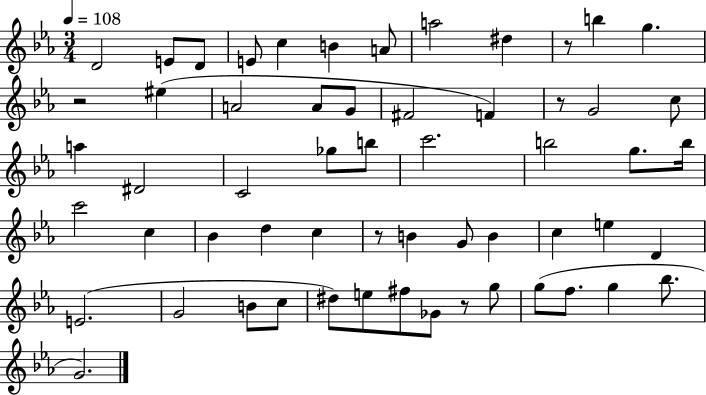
D4/h E4/e D4/e E4/e C5/q B4/q A4/e A5/h D#5/q R/e B5/q G5/q. R/h E#5/q A4/h A4/e G4/e F#4/h F4/q R/e G4/h C5/e A5/q D#4/h C4/h Gb5/e B5/e C6/h. B5/h G5/e. B5/s C6/h C5/q Bb4/q D5/q C5/q R/e B4/q G4/e B4/q C5/q E5/q D4/q E4/h. G4/h B4/e C5/e D#5/e E5/e F#5/e Gb4/e R/e G5/e G5/e F5/e. G5/q Bb5/e. G4/h.